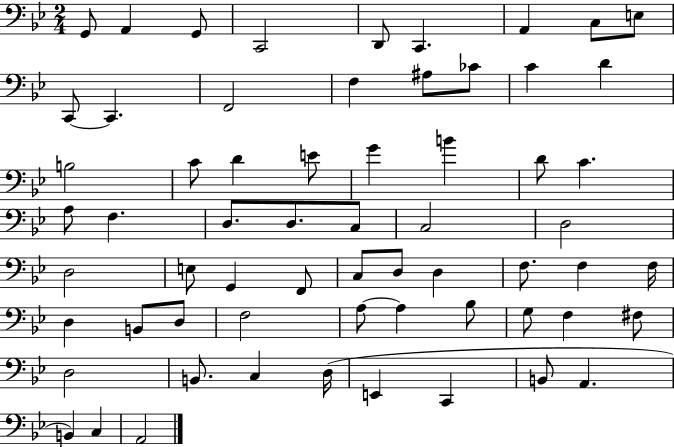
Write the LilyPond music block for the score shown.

{
  \clef bass
  \numericTimeSignature
  \time 2/4
  \key bes \major
  g,8 a,4 g,8 | c,2 | d,8 c,4. | a,4 c8 e8 | \break c,8~ c,4. | f,2 | f4 ais8 ces'8 | c'4 d'4 | \break b2 | c'8 d'4 e'8 | g'4 b'4 | d'8 c'4. | \break a8 f4. | d8. d8. c8 | c2 | d2 | \break d2 | e8 g,4 f,8 | c8 d8 d4 | f8. f4 f16 | \break d4 b,8 d8 | f2 | a8~ a4 bes8 | g8 f4 fis8 | \break d2 | b,8. c4 d16( | e,4 c,4 | b,8 a,4. | \break b,4) c4 | a,2 | \bar "|."
}